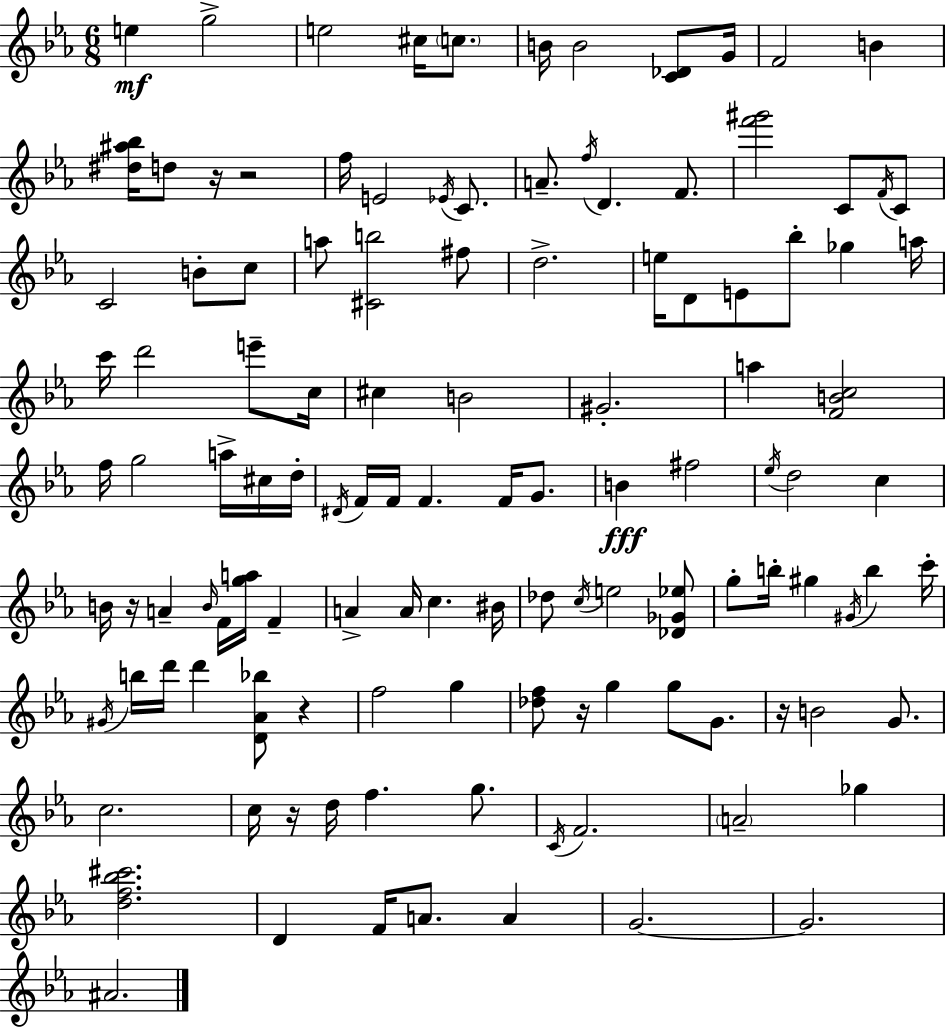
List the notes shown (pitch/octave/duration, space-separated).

E5/q G5/h E5/h C#5/s C5/e. B4/s B4/h [C4,Db4]/e G4/s F4/h B4/q [D#5,A#5,Bb5]/s D5/e R/s R/h F5/s E4/h {Eb4/s} C4/e. A4/e. {F5/s} D4/q. F4/e. [F6,G#6]/h C4/e {F4/s} C4/e C4/h B4/e C5/e A5/e [C#4,B5]/h F#5/e D5/h. E5/s D4/e E4/e Bb5/e Gb5/q A5/s C6/s D6/h E6/e C5/s C#5/q B4/h G#4/h. A5/q [F4,B4,C5]/h F5/s G5/h A5/s C#5/s D5/s {D#4/s} F4/s F4/s F4/q. F4/s G4/e. B4/q F#5/h {Eb5/s} D5/h C5/q B4/s R/s A4/q {B4/s} F4/s [G5,A5]/s F4/q A4/q A4/s C5/q. B#4/s Db5/e {C5/s} E5/h [Db4,Gb4,Eb5]/e G5/e B5/s G#5/q {G#4/s} B5/q C6/s {G#4/s} B5/s D6/s D6/q [D4,Ab4,Bb5]/e R/q F5/h G5/q [Db5,F5]/e R/s G5/q G5/e G4/e. R/s B4/h G4/e. C5/h. C5/s R/s D5/s F5/q. G5/e. {C4/s} F4/h. A4/h Gb5/q [D5,F5,Bb5,C#6]/h. D4/q F4/s A4/e. A4/q G4/h. G4/h. A#4/h.